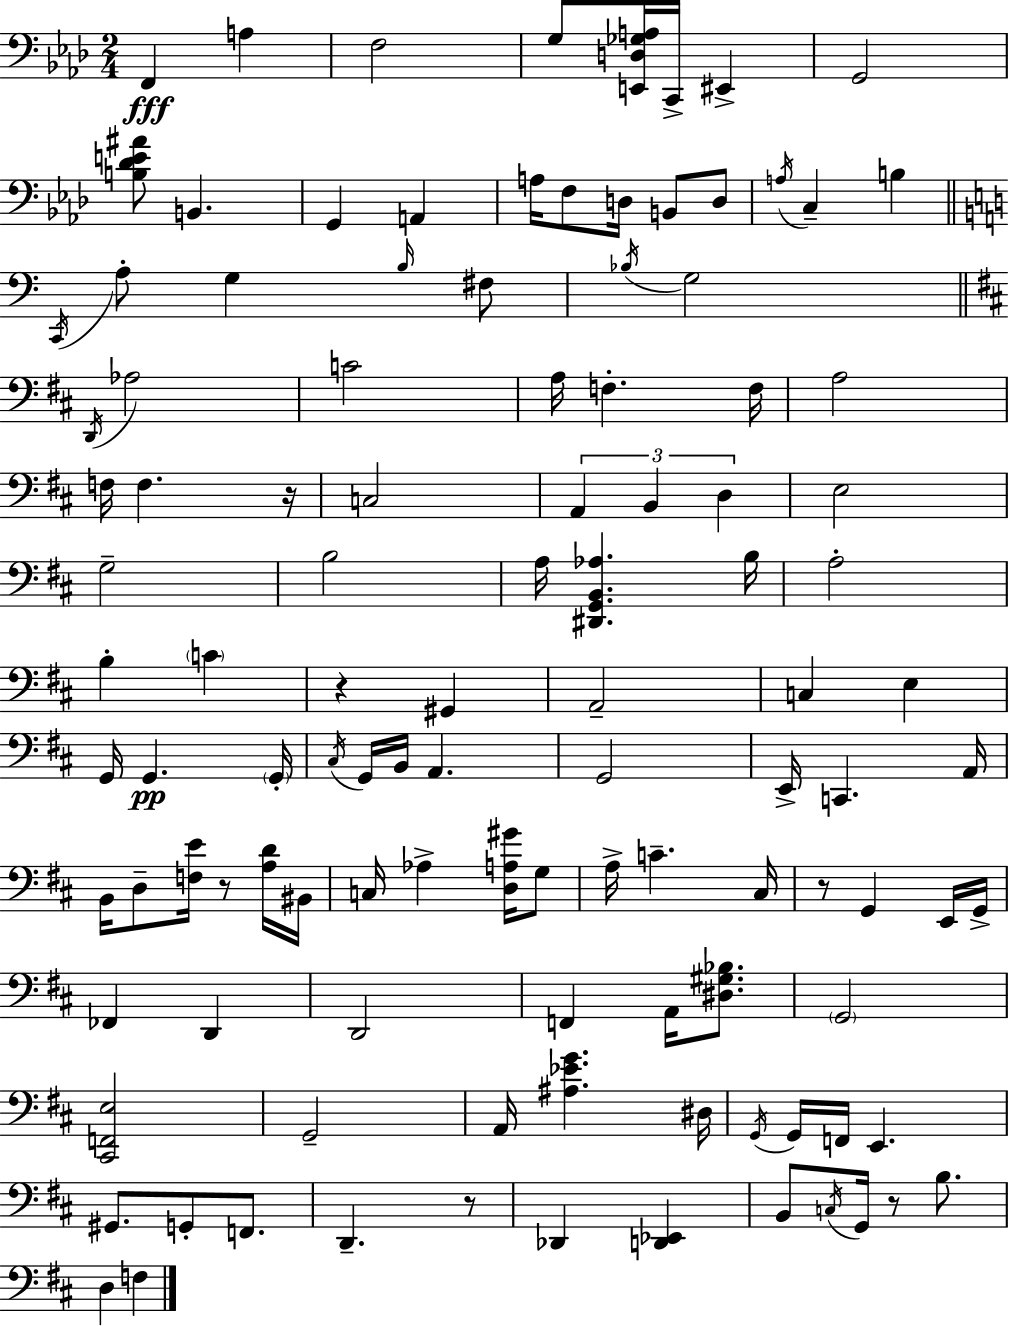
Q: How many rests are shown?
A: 6